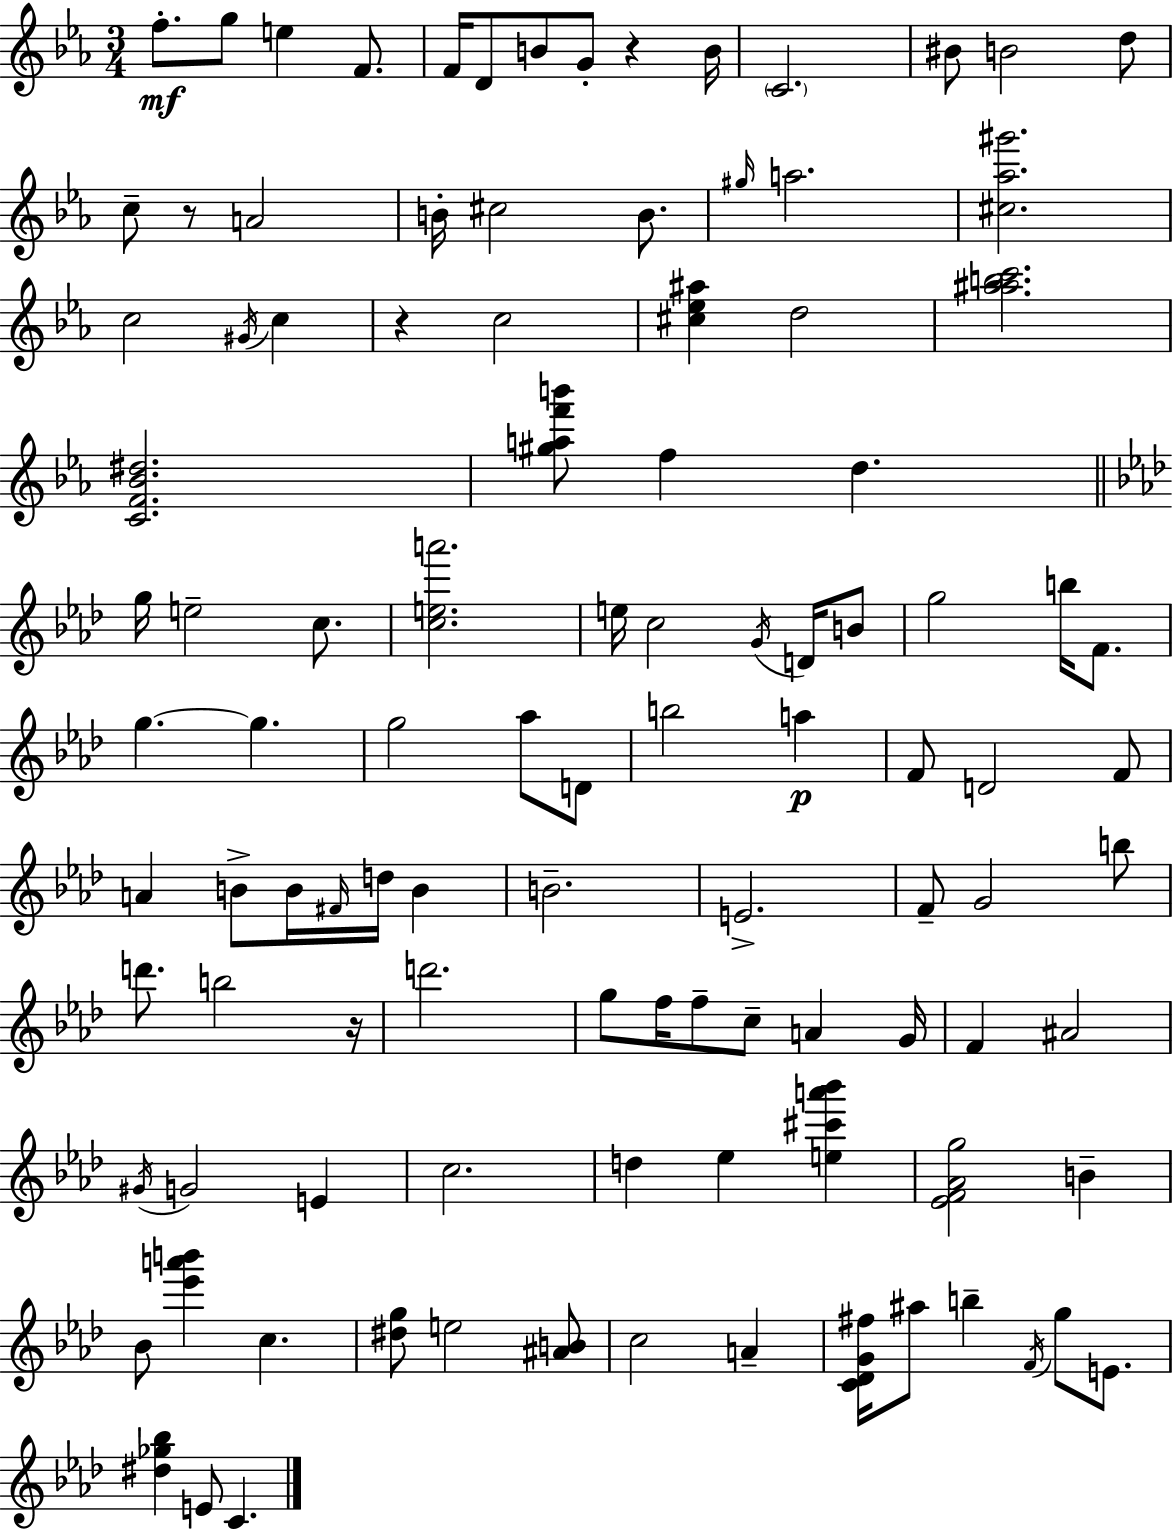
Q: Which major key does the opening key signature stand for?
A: Eb major